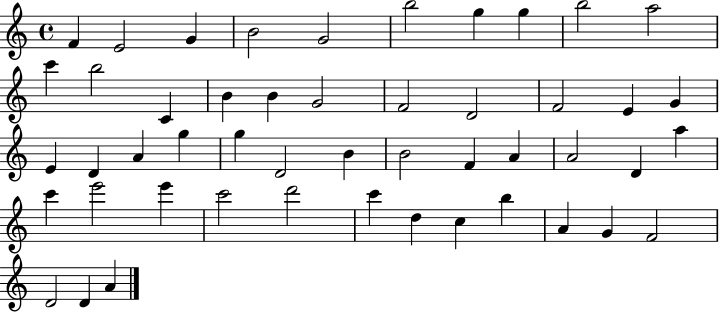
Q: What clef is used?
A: treble